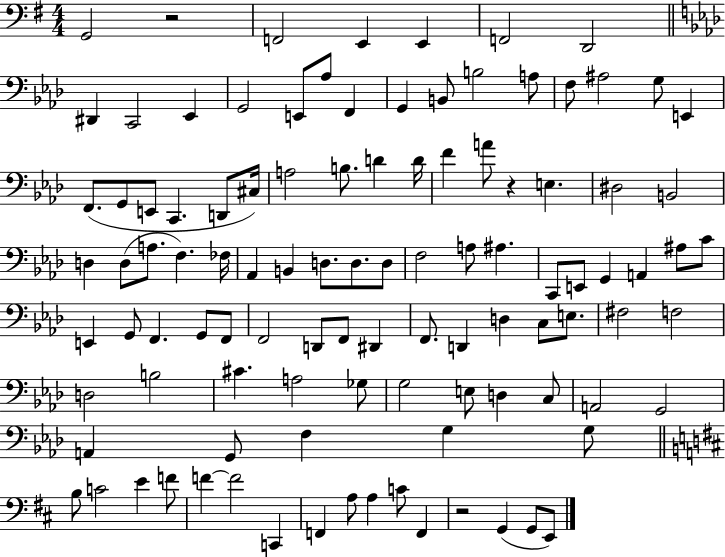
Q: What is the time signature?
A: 4/4